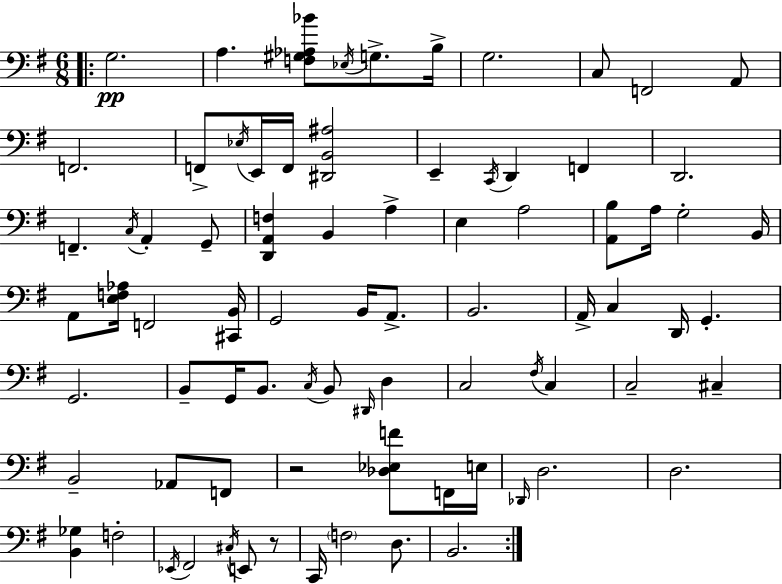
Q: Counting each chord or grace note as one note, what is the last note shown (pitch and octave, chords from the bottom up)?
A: B2